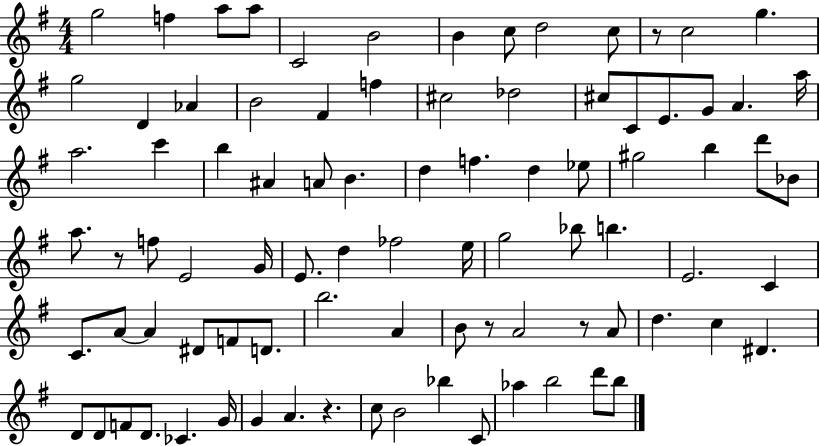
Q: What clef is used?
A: treble